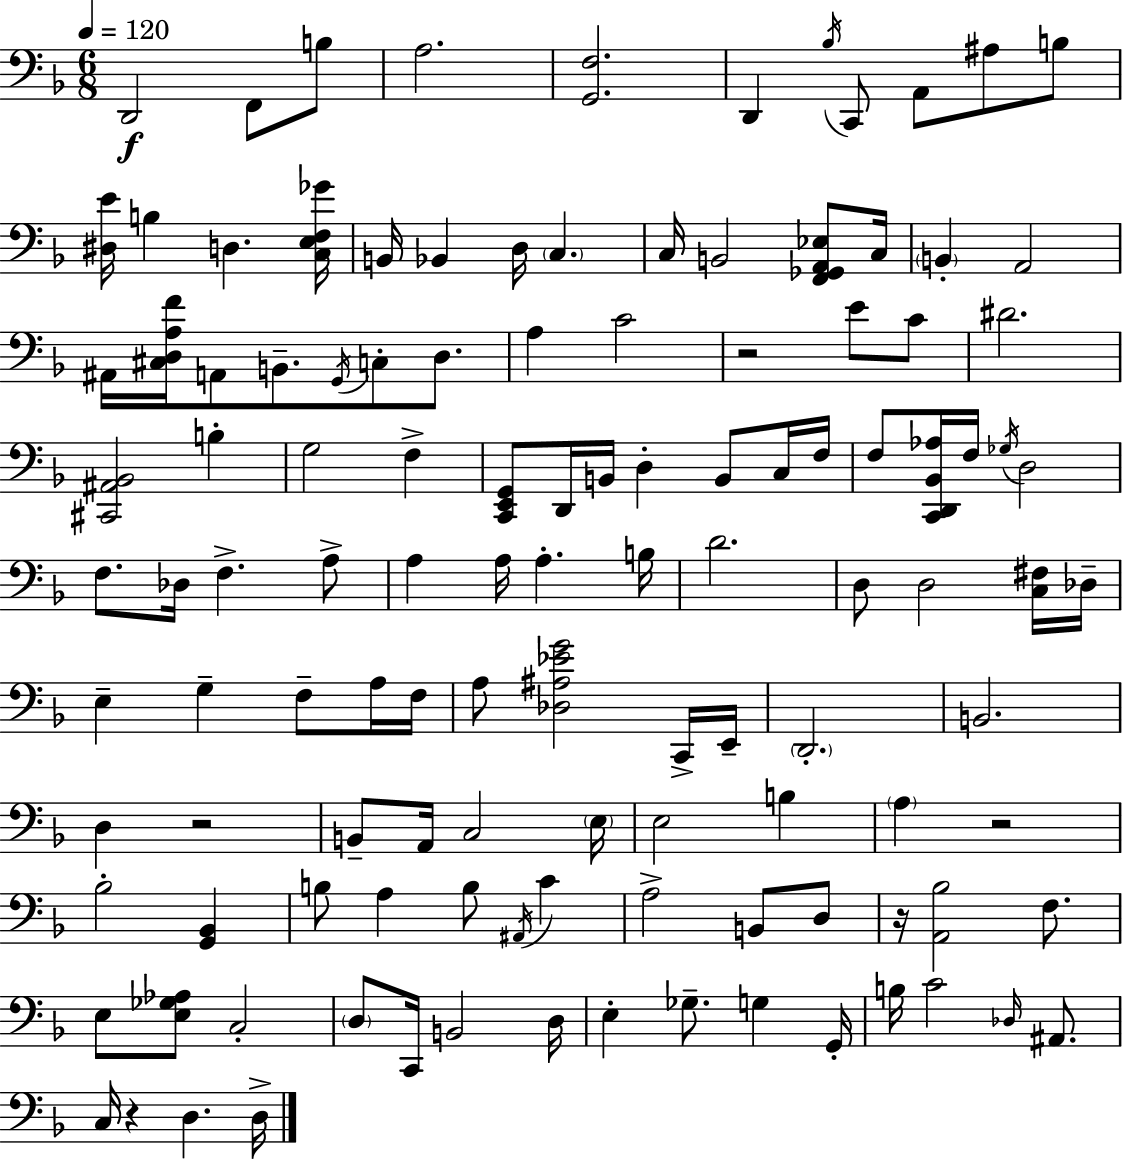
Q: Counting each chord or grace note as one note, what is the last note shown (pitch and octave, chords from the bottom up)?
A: D3